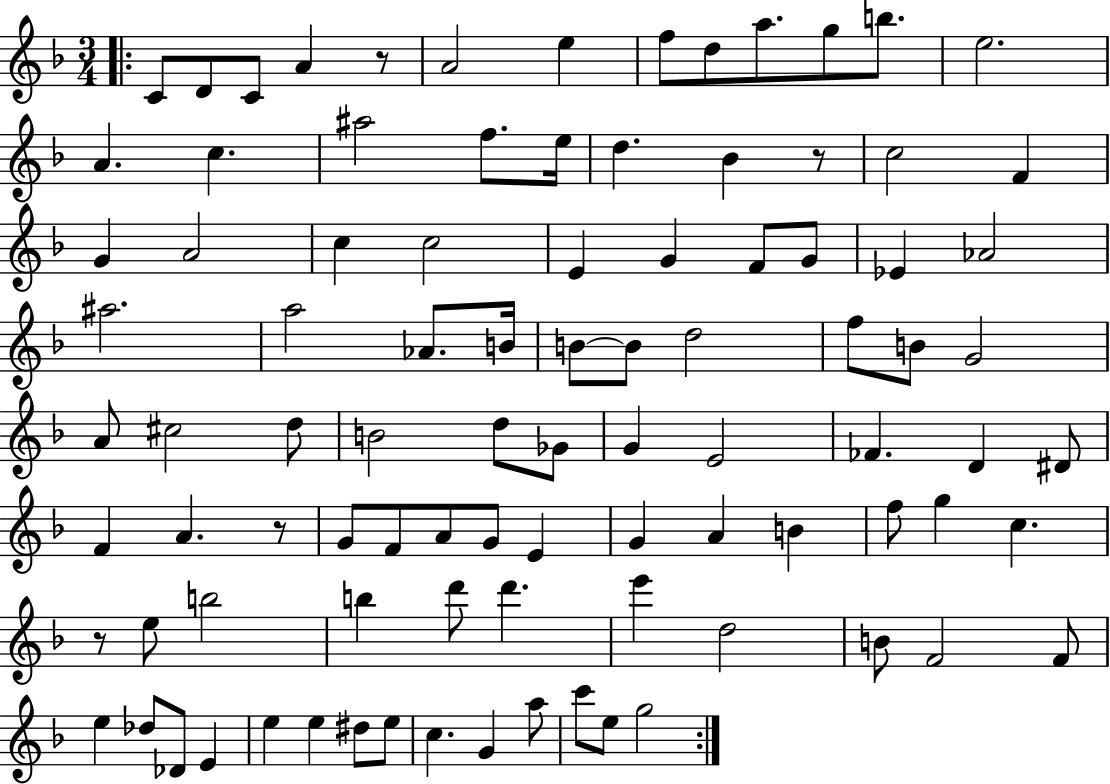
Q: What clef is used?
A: treble